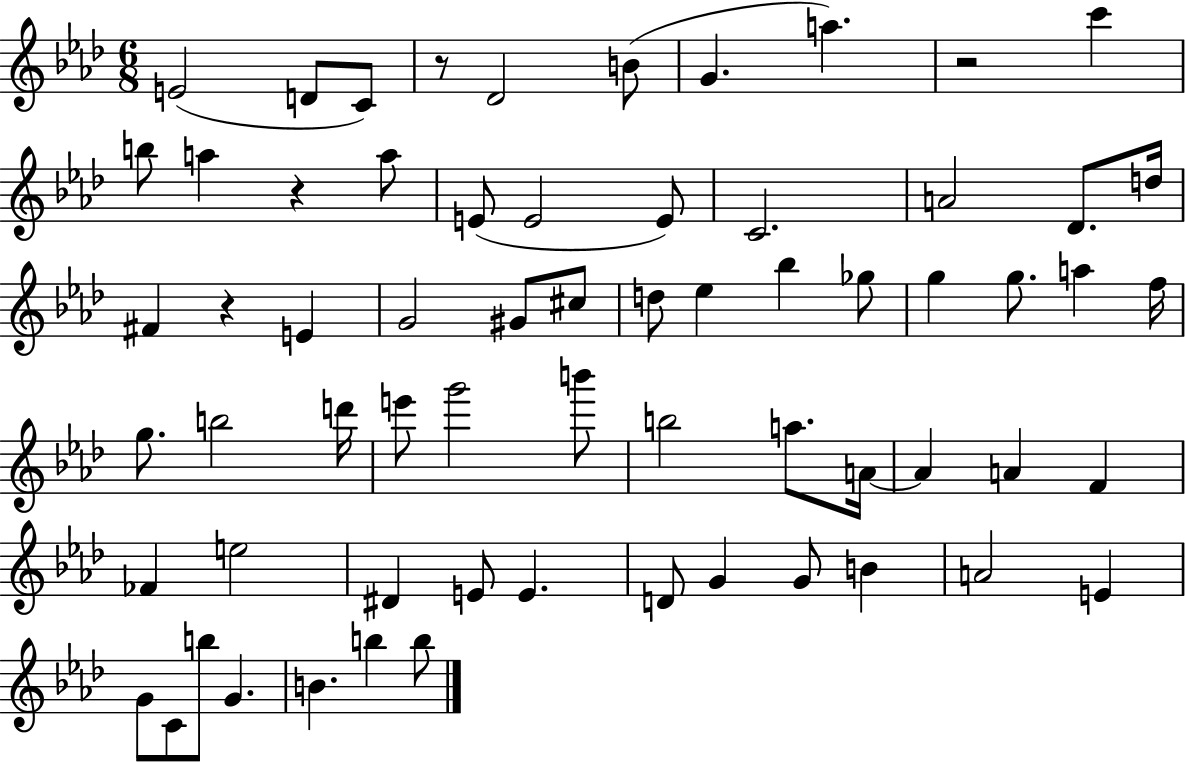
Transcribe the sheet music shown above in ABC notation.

X:1
T:
M:6/8
L:1/8
K:Ab
(=E4 =D C) | z D4 (=B | G3 =a3) | z4 c'2 |
=b =a2 z2 =a | (=E =E4 =E) | C6 | =A4 D3/2 =d/2 |
^F2 z2 =E2 | G4 ^G ^c | =d e2 b2 _g | g2 g3/2 =a2 f/2 |
g3/2 =b4 =d'/2 | =e' g'4 =b' | =b4 =a3/2 =A/2- | =A2 =A2 F2 |
_F2 =e4 | ^D2 =E =E3 | =D G2 G =B2 | =A4 =E2 |
G C =b G3 | =B3 =b2 =b |]